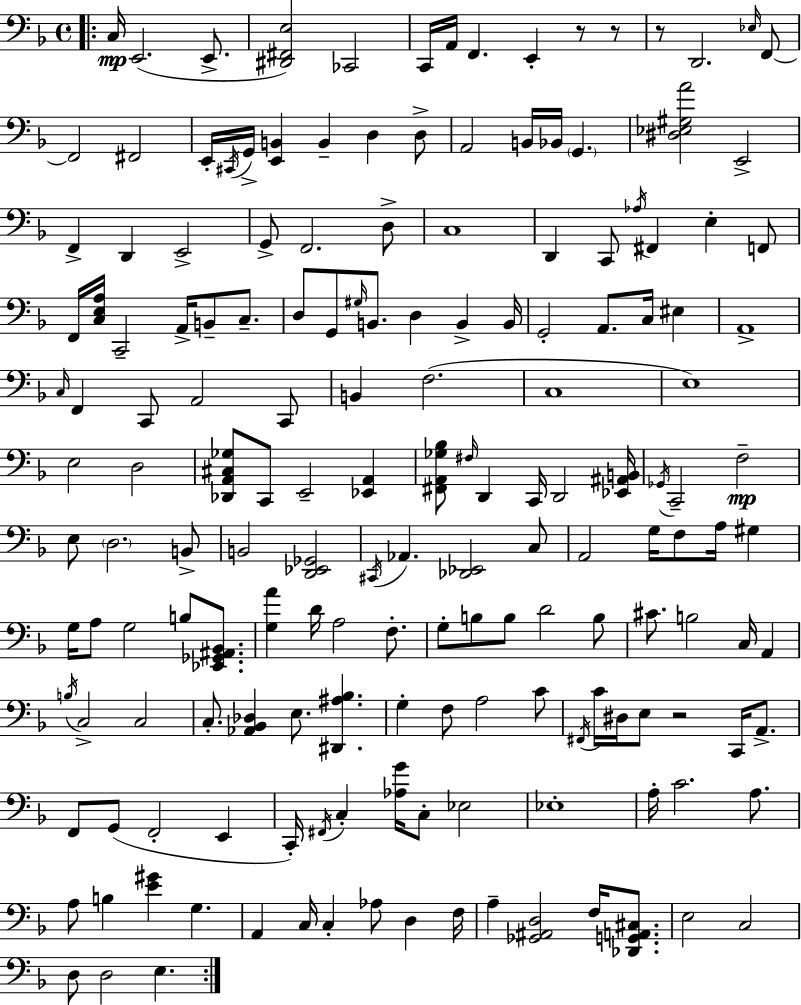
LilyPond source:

{
  \clef bass
  \time 4/4
  \defaultTimeSignature
  \key d \minor
  \repeat volta 2 { \bar ".|:" c16\mp e,2.( e,8.-> | <dis, fis, e>2) ces,2 | c,16 a,16 f,4. e,4-. r8 r8 | r8 d,2. \grace { ees16 } f,8~ | \break f,2 fis,2 | e,16-. \acciaccatura { cis,16 } g,16-> <e, b,>4 b,4-- d4 d8-> | a,2 b,16 bes,16 \parenthesize g,4. | <dis ees gis a'>2 e,2-> | \break f,4-> d,4 e,2-> | g,8-> f,2. d8-> | c1 | d,4 c,8 \acciaccatura { aes16 } fis,4 e4-. f,8 | \break f,16 <c e a>16 c,2-- a,16-> b,8-- c8.-- | d8 g,8 \grace { gis16 } b,8. d4 b,4-> b,16 | g,2-. a,8. c16 eis4 | a,1-> | \break \grace { c16 } f,4 c,8 a,2 c,8 | b,4 f2.( | c1 | e1) | \break e2 d2 | <des, a, cis ges>8 c,8 e,2-- <ees, a,>4 | <fis, a, ges bes>8 \grace { fis16 } d,4 c,16 d,2 <ees, ais, b,>16 | \acciaccatura { ges,16 } c,2-- f2--\mp | \break e8 \parenthesize d2. b,8-> | b,2 <d, ees, ges,>2 | \acciaccatura { cis,16 } aes,4. <des, ees,>2 c8 | a,2 g16 f8 a16 gis4 | \break g16 a8 g2 b8 <ees, ges, ais, bes,>8. | <g a'>4 d'16 a2 f8.-. | g8-. b8 b8 d'2 b8 | cis'8. b2 c16 a,4 | \break \acciaccatura { b16 } c2-> c2 | c8.-. <aes, bes, des>4 e8. <dis, ais bes>4. | g4-. f8 a2 c'8 | \acciaccatura { fis,16 } c'16 dis16 e8 r2 c,16 a,8.-> | \break f,8 g,8( f,2-. e,4 | c,16-.) \acciaccatura { fis,16 } c4-. <aes g'>16 c8-. ees2 | ees1-. | a16-. c'2. a8. | \break a8 b4 <e' gis'>4 g4. | a,4 c16 c4-. aes8 d4 f16 | a4-- <ges, ais, d>2 f16 <des, g, a, cis>8. | e2 c2 | \break d8 d2 e4. | }
}